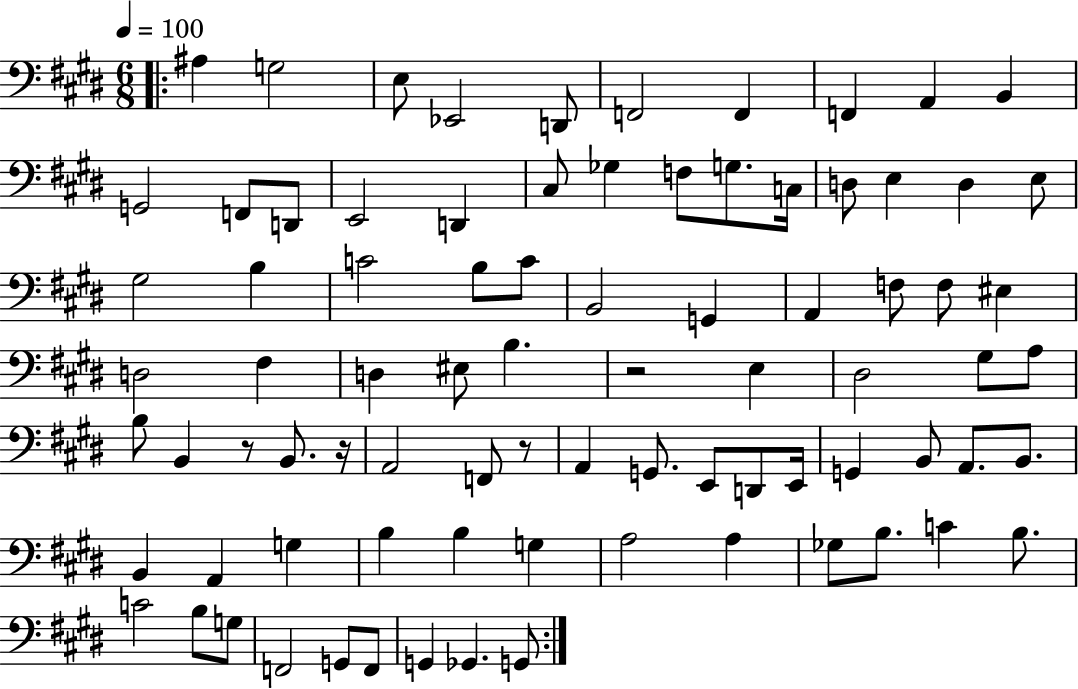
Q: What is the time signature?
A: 6/8